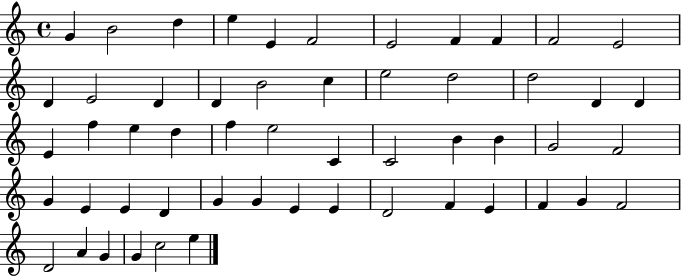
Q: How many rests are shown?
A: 0